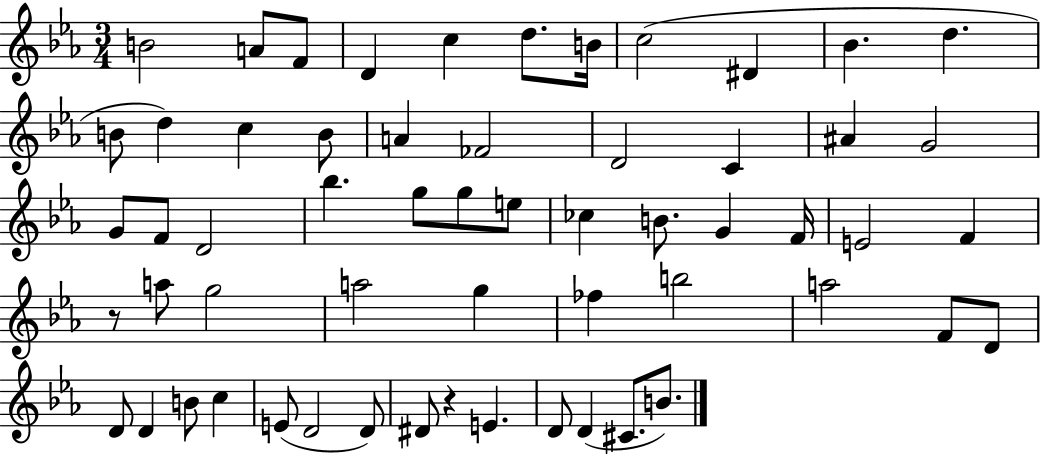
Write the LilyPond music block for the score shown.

{
  \clef treble
  \numericTimeSignature
  \time 3/4
  \key ees \major
  b'2 a'8 f'8 | d'4 c''4 d''8. b'16 | c''2( dis'4 | bes'4. d''4. | \break b'8 d''4) c''4 b'8 | a'4 fes'2 | d'2 c'4 | ais'4 g'2 | \break g'8 f'8 d'2 | bes''4. g''8 g''8 e''8 | ces''4 b'8. g'4 f'16 | e'2 f'4 | \break r8 a''8 g''2 | a''2 g''4 | fes''4 b''2 | a''2 f'8 d'8 | \break d'8 d'4 b'8 c''4 | e'8( d'2 d'8) | dis'8 r4 e'4. | d'8 d'4( cis'8. b'8.) | \break \bar "|."
}